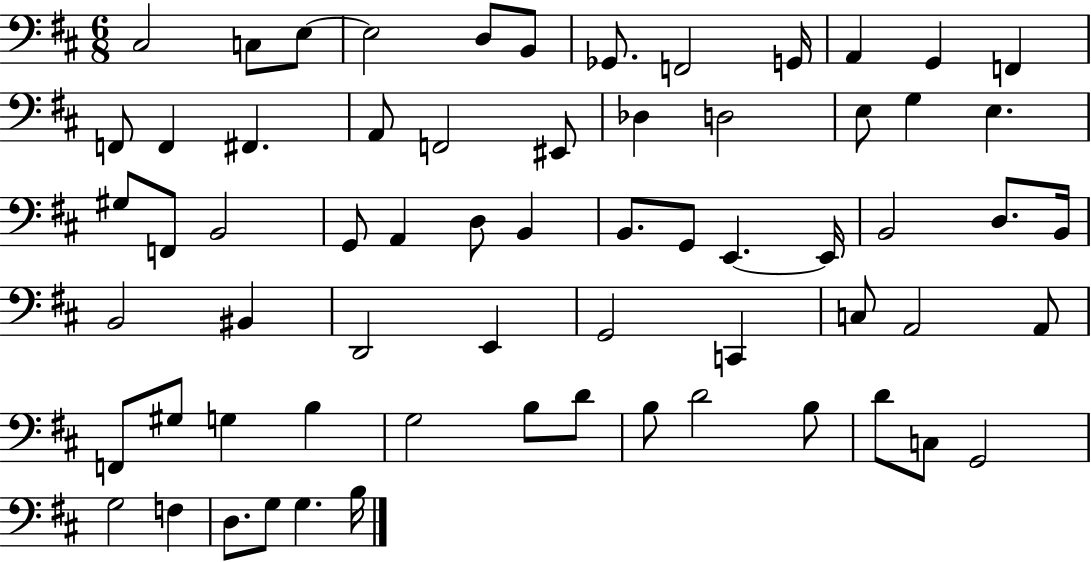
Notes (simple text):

C#3/h C3/e E3/e E3/h D3/e B2/e Gb2/e. F2/h G2/s A2/q G2/q F2/q F2/e F2/q F#2/q. A2/e F2/h E#2/e Db3/q D3/h E3/e G3/q E3/q. G#3/e F2/e B2/h G2/e A2/q D3/e B2/q B2/e. G2/e E2/q. E2/s B2/h D3/e. B2/s B2/h B#2/q D2/h E2/q G2/h C2/q C3/e A2/h A2/e F2/e G#3/e G3/q B3/q G3/h B3/e D4/e B3/e D4/h B3/e D4/e C3/e G2/h G3/h F3/q D3/e. G3/e G3/q. B3/s